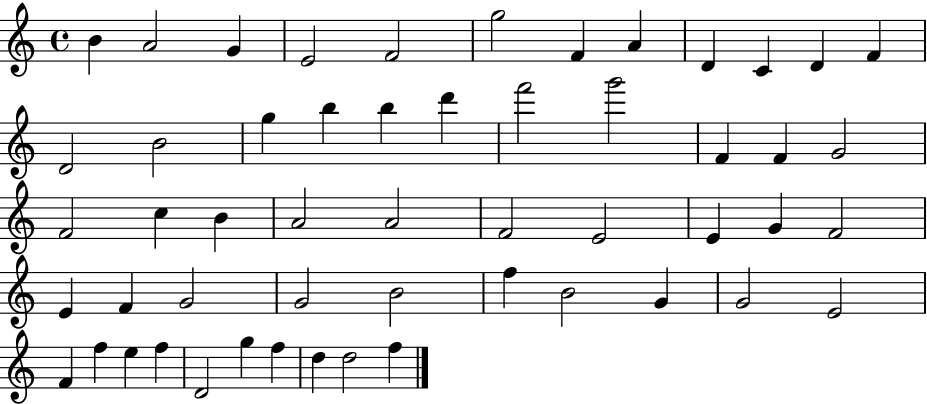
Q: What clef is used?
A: treble